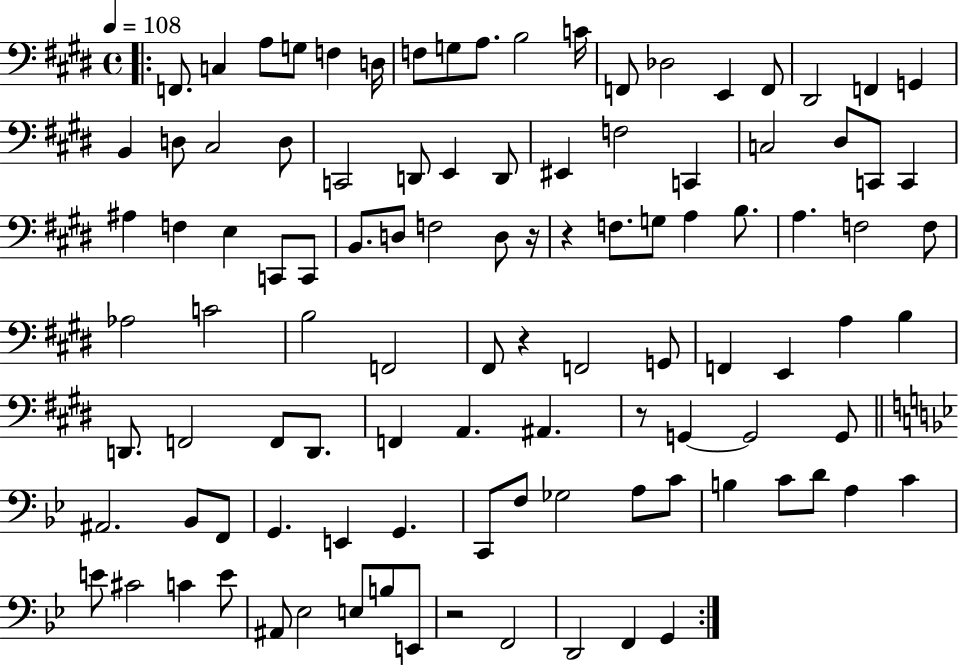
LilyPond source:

{
  \clef bass
  \time 4/4
  \defaultTimeSignature
  \key e \major
  \tempo 4 = 108
  \repeat volta 2 { \bar ".|:" f,8. c4 a8 g8 f4 d16 | f8 g8 a8. b2 c'16 | f,8 des2 e,4 f,8 | dis,2 f,4 g,4 | \break b,4 d8 cis2 d8 | c,2 d,8 e,4 d,8 | eis,4 f2 c,4 | c2 dis8 c,8 c,4 | \break ais4 f4 e4 c,8 c,8 | b,8. d8 f2 d8 r16 | r4 f8. g8 a4 b8. | a4. f2 f8 | \break aes2 c'2 | b2 f,2 | fis,8 r4 f,2 g,8 | f,4 e,4 a4 b4 | \break d,8. f,2 f,8 d,8. | f,4 a,4. ais,4. | r8 g,4~ g,2 g,8 | \bar "||" \break \key bes \major ais,2. bes,8 f,8 | g,4. e,4 g,4. | c,8 f8 ges2 a8 c'8 | b4 c'8 d'8 a4 c'4 | \break e'8 cis'2 c'4 e'8 | ais,8 ees2 e8 b8 e,8 | r2 f,2 | d,2 f,4 g,4 | \break }
}